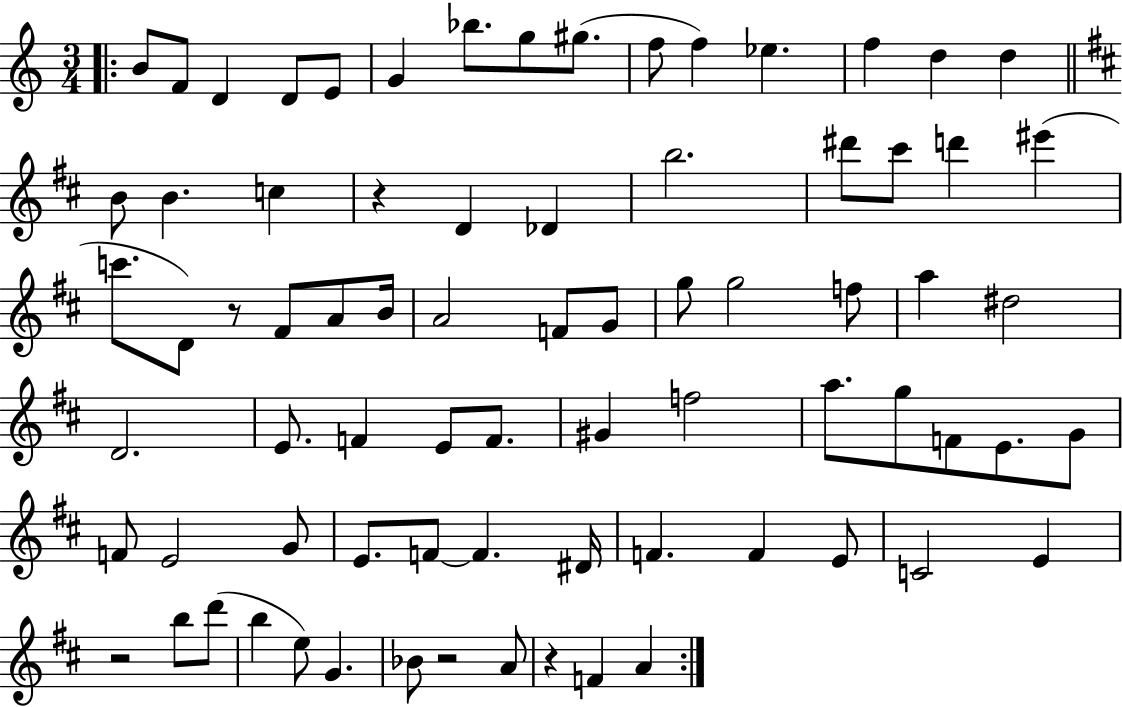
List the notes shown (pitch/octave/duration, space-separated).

B4/e F4/e D4/q D4/e E4/e G4/q Bb5/e. G5/e G#5/e. F5/e F5/q Eb5/q. F5/q D5/q D5/q B4/e B4/q. C5/q R/q D4/q Db4/q B5/h. D#6/e C#6/e D6/q E#6/q C6/e. D4/e R/e F#4/e A4/e B4/s A4/h F4/e G4/e G5/e G5/h F5/e A5/q D#5/h D4/h. E4/e. F4/q E4/e F4/e. G#4/q F5/h A5/e. G5/e F4/e E4/e. G4/e F4/e E4/h G4/e E4/e. F4/e F4/q. D#4/s F4/q. F4/q E4/e C4/h E4/q R/h B5/e D6/e B5/q E5/e G4/q. Bb4/e R/h A4/e R/q F4/q A4/q